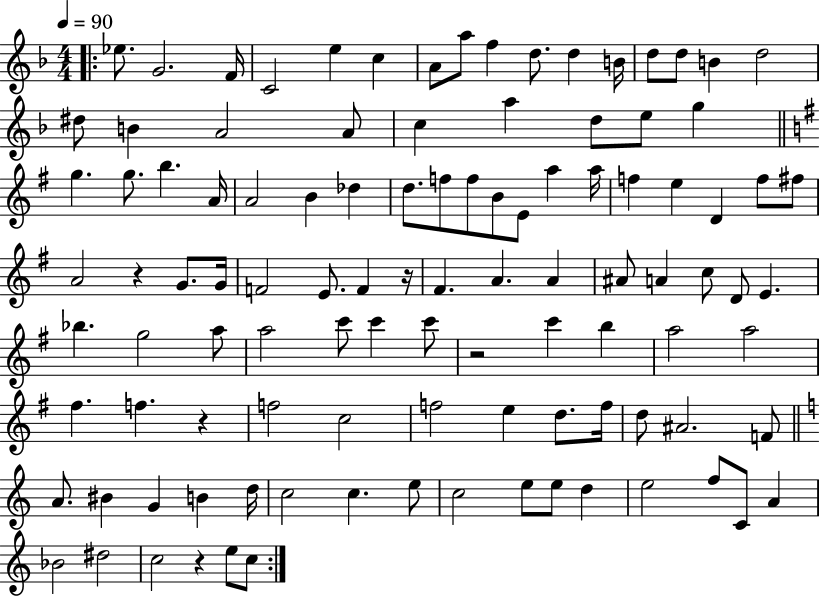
X:1
T:
M:4/4
L:1/8
Q:1/4=90
K:F
|: _e3/2 G6 F/2 | C4 e2 c2 | A a f2 d3/2 d2 =B/2 | d d =B2 d4 |
^d =B2 A4 A | c2 a2 d e g2 ||
K:G
g3 g3/2 b3 A/2 | A4 B2 _d2 | d3/2 =f =f B E a2 a/2 | =f2 e2 D2 =f ^f |
A4 z2 G3/2 G/2 | =F4 E3/2 =F2 z/2 | F3 A3 A2 | ^A =A2 c D E3 |
_b3 g4 a | a4 c' c'2 c' | z4 c'2 b2 | a4 a4 |
f3 =f3 z2 | =f4 c4 | =f4 e2 d3/2 =f/2 | d ^A6 =F ||
K:C
A3/2 ^B2 G2 =B2 d/2 | c4 c3 e | c4 e e d2 | e4 f C A2 |
_B4 ^d4 | c4 z2 e c :|